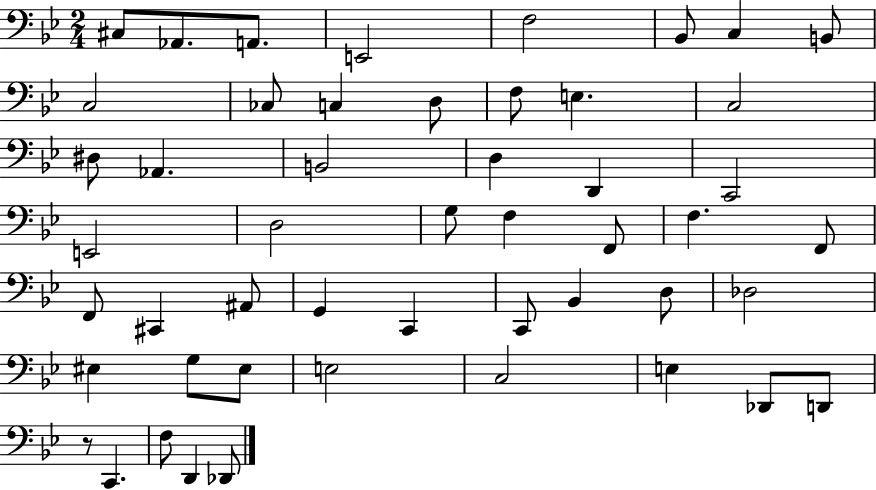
C#3/e Ab2/e. A2/e. E2/h F3/h Bb2/e C3/q B2/e C3/h Cb3/e C3/q D3/e F3/e E3/q. C3/h D#3/e Ab2/q. B2/h D3/q D2/q C2/h E2/h D3/h G3/e F3/q F2/e F3/q. F2/e F2/e C#2/q A#2/e G2/q C2/q C2/e Bb2/q D3/e Db3/h E#3/q G3/e E#3/e E3/h C3/h E3/q Db2/e D2/e R/e C2/q. F3/e D2/q Db2/e